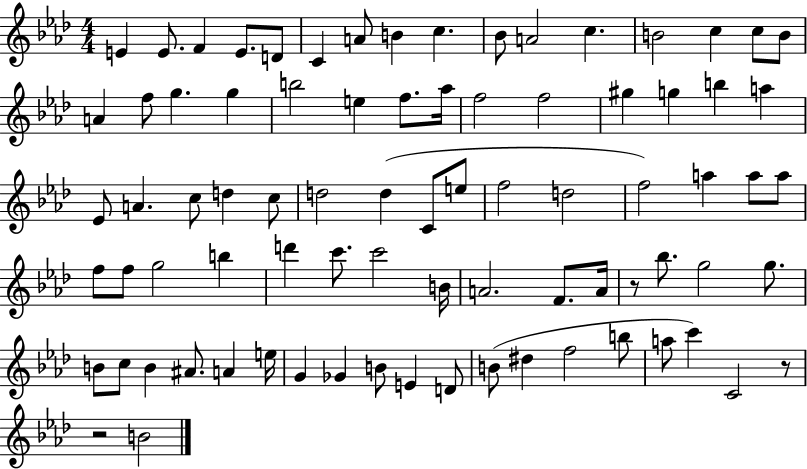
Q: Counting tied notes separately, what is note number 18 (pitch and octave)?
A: F5